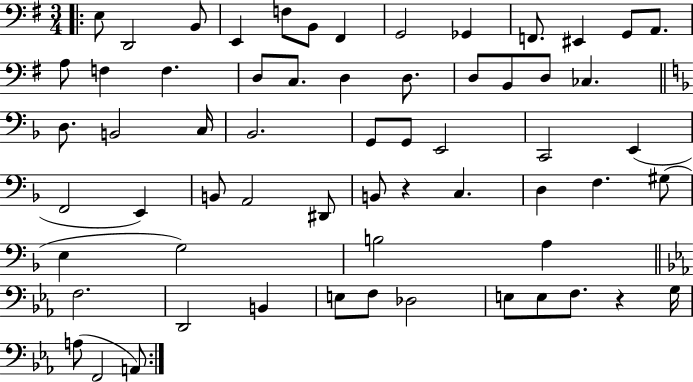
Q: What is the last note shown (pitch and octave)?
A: A2